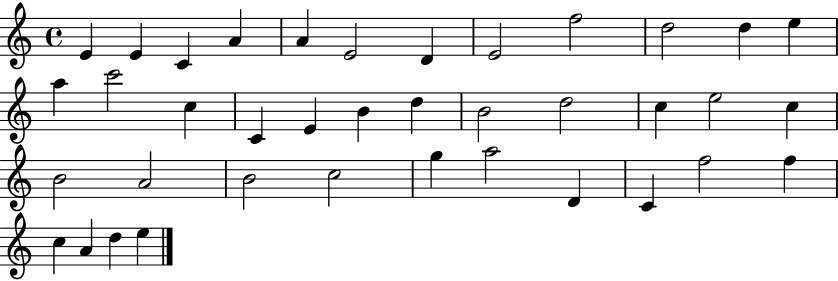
X:1
T:
M:C
L:1/8
K:C
E2 E2 C2 A2 | A2 E4 D2 | E4 f4 | d4 d2 e2 |
a2 c'4 c2 | C2 E2 B2 d2 | B4 d4 | c2 e4 c2 |
B4 A4 | B4 c4 | g2 a4 D2 | C2 f4 f2 |
c2 A2 d2 e2 |]